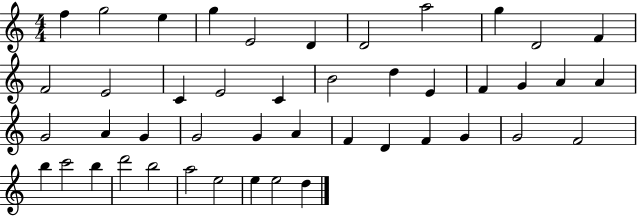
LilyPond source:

{
  \clef treble
  \numericTimeSignature
  \time 4/4
  \key c \major
  f''4 g''2 e''4 | g''4 e'2 d'4 | d'2 a''2 | g''4 d'2 f'4 | \break f'2 e'2 | c'4 e'2 c'4 | b'2 d''4 e'4 | f'4 g'4 a'4 a'4 | \break g'2 a'4 g'4 | g'2 g'4 a'4 | f'4 d'4 f'4 g'4 | g'2 f'2 | \break b''4 c'''2 b''4 | d'''2 b''2 | a''2 e''2 | e''4 e''2 d''4 | \break \bar "|."
}